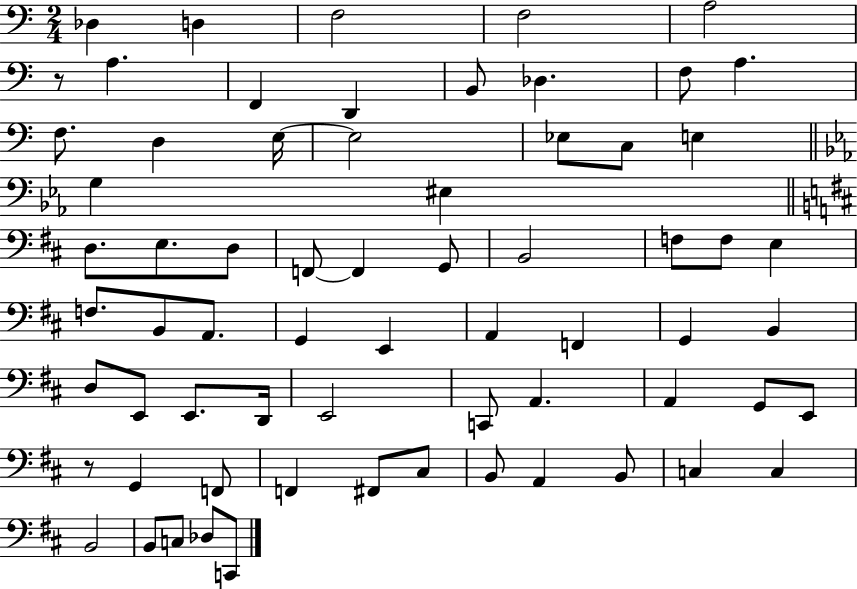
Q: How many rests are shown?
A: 2